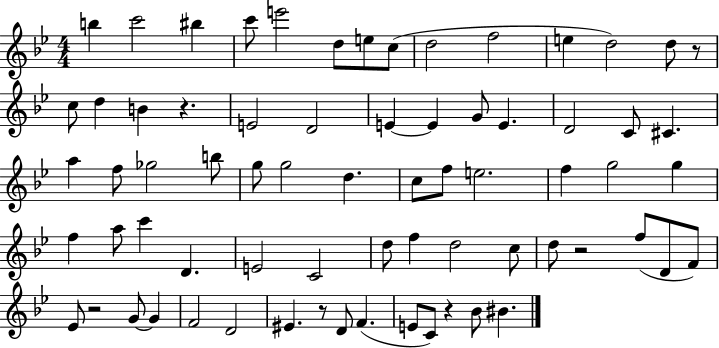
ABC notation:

X:1
T:
M:4/4
L:1/8
K:Bb
=b2 c'4 ^b2 | c' =e'4 d =e (c | d4 f4 | =e2 d4) d z |
c d2 =B2 z3 | =E4 D4 | =E2- =E2 G =E3 | D4 C ^C3 |
a2 f _g4 =b | g g4 d3 | c f =e6 | f2 g4 g2 |
f2 a c'2 D3 | =E4 C4 | d f2 d4 c | d z4 (f D F) |
E z4 G- G2 | F4 D4 | ^E3 z D (F3 | =E C) z2 B ^B3 |]